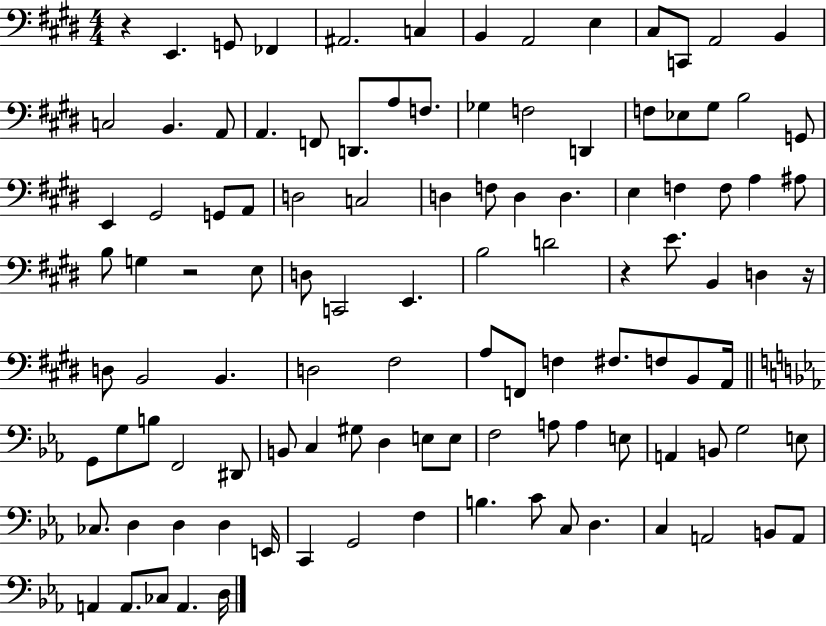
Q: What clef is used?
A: bass